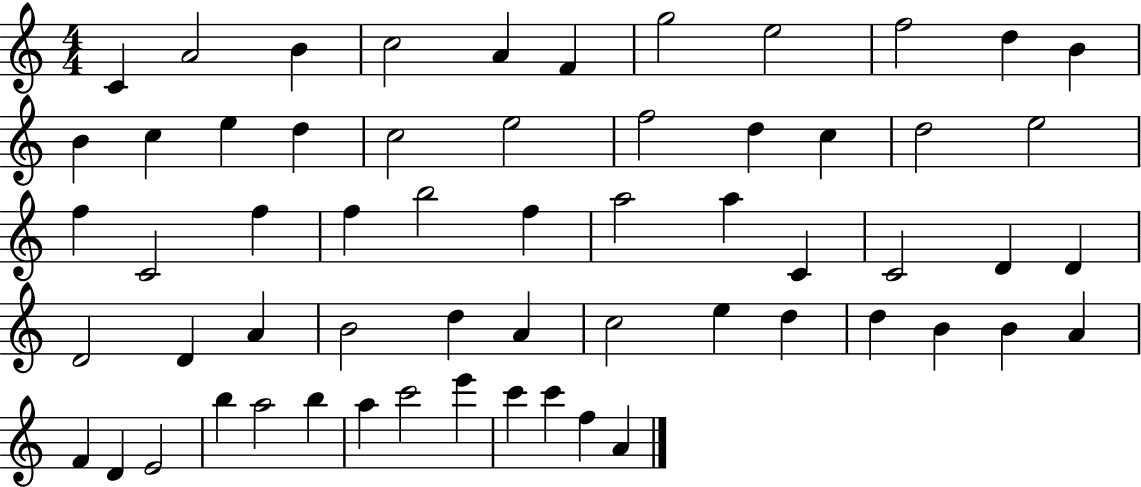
{
  \clef treble
  \numericTimeSignature
  \time 4/4
  \key c \major
  c'4 a'2 b'4 | c''2 a'4 f'4 | g''2 e''2 | f''2 d''4 b'4 | \break b'4 c''4 e''4 d''4 | c''2 e''2 | f''2 d''4 c''4 | d''2 e''2 | \break f''4 c'2 f''4 | f''4 b''2 f''4 | a''2 a''4 c'4 | c'2 d'4 d'4 | \break d'2 d'4 a'4 | b'2 d''4 a'4 | c''2 e''4 d''4 | d''4 b'4 b'4 a'4 | \break f'4 d'4 e'2 | b''4 a''2 b''4 | a''4 c'''2 e'''4 | c'''4 c'''4 f''4 a'4 | \break \bar "|."
}